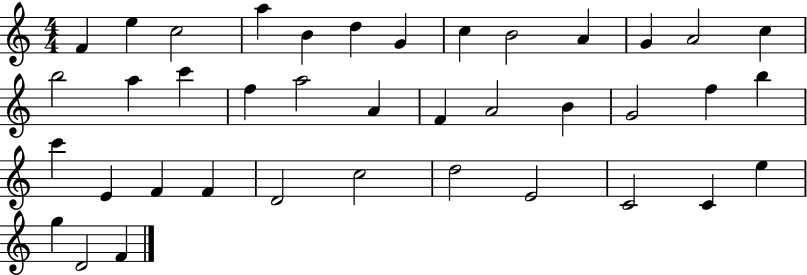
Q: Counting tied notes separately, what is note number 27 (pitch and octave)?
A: E4